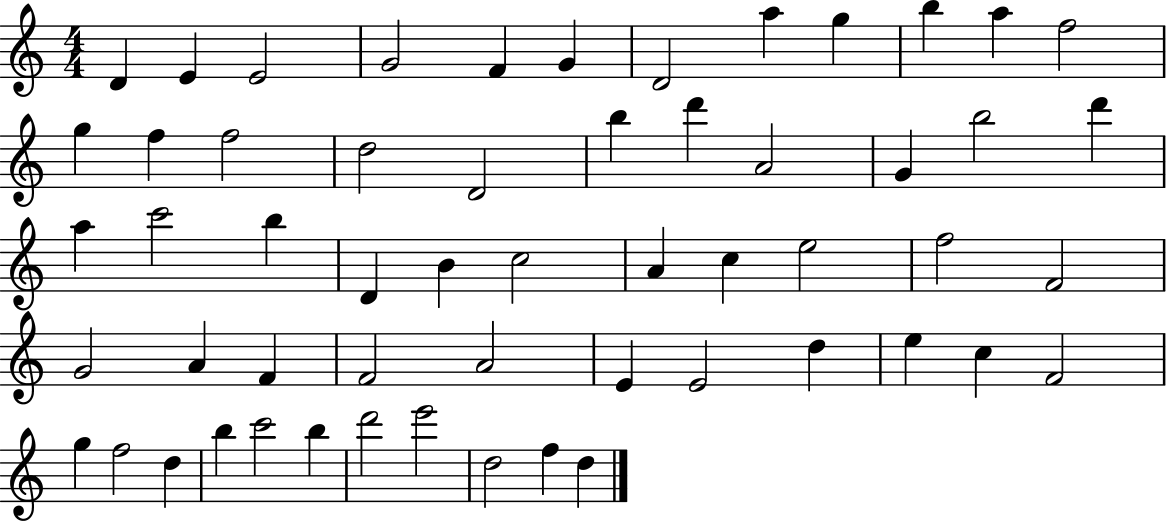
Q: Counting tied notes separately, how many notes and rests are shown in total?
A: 56